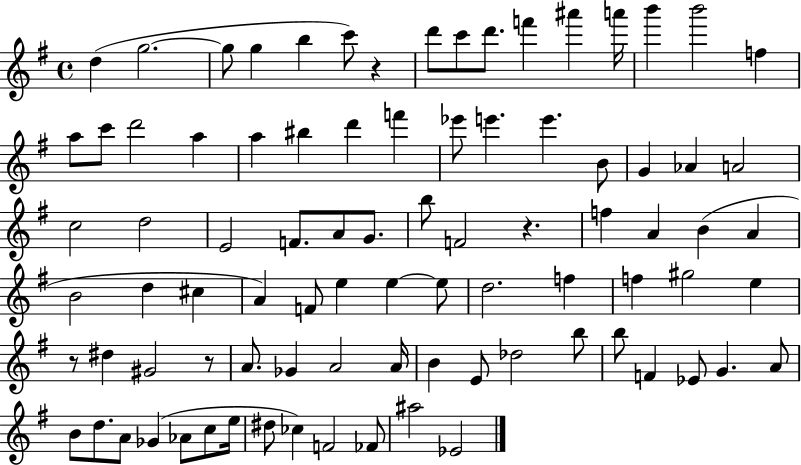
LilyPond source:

{
  \clef treble
  \time 4/4
  \defaultTimeSignature
  \key g \major
  d''4( g''2.~ | g''8 g''4 b''4 c'''8) r4 | d'''8 c'''8 d'''8. f'''4 ais'''4 a'''16 | b'''4 b'''2 f''4 | \break a''8 c'''8 d'''2 a''4 | a''4 bis''4 d'''4 f'''4 | ees'''8 e'''4. e'''4. b'8 | g'4 aes'4 a'2 | \break c''2 d''2 | e'2 f'8. a'8 g'8. | b''8 f'2 r4. | f''4 a'4 b'4( a'4 | \break b'2 d''4 cis''4 | a'4) f'8 e''4 e''4~ e''8 | d''2. f''4 | f''4 gis''2 e''4 | \break r8 dis''4 gis'2 r8 | a'8. ges'4 a'2 a'16 | b'4 e'8 des''2 b''8 | b''8 f'4 ees'8 g'4. a'8 | \break b'8 d''8. a'8 ges'4( aes'8 c''8 e''16 | dis''8 ces''4) f'2 fes'8 | ais''2 ees'2 | \bar "|."
}